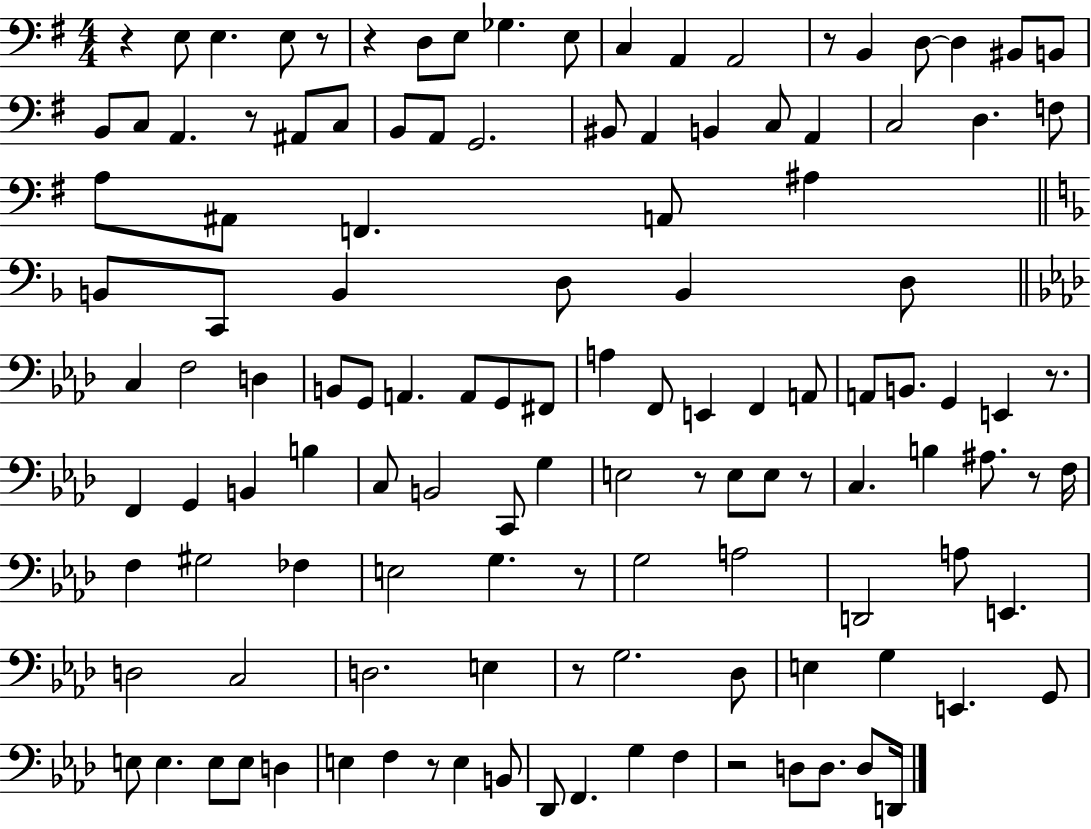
{
  \clef bass
  \numericTimeSignature
  \time 4/4
  \key g \major
  r4 e8 e4. e8 r8 | r4 d8 e8 ges4. e8 | c4 a,4 a,2 | r8 b,4 d8~ d4 bis,8 b,8 | \break b,8 c8 a,4. r8 ais,8 c8 | b,8 a,8 g,2. | bis,8 a,4 b,4 c8 a,4 | c2 d4. f8 | \break a8 ais,8 f,4. a,8 ais4 | \bar "||" \break \key f \major b,8 c,8 b,4 d8 b,4 d8 | \bar "||" \break \key aes \major c4 f2 d4 | b,8 g,8 a,4. a,8 g,8 fis,8 | a4 f,8 e,4 f,4 a,8 | a,8 b,8. g,4 e,4 r8. | \break f,4 g,4 b,4 b4 | c8 b,2 c,8 g4 | e2 r8 e8 e8 r8 | c4. b4 ais8. r8 f16 | \break f4 gis2 fes4 | e2 g4. r8 | g2 a2 | d,2 a8 e,4. | \break d2 c2 | d2. e4 | r8 g2. des8 | e4 g4 e,4. g,8 | \break e8 e4. e8 e8 d4 | e4 f4 r8 e4 b,8 | des,8 f,4. g4 f4 | r2 d8 d8. d8 d,16 | \break \bar "|."
}